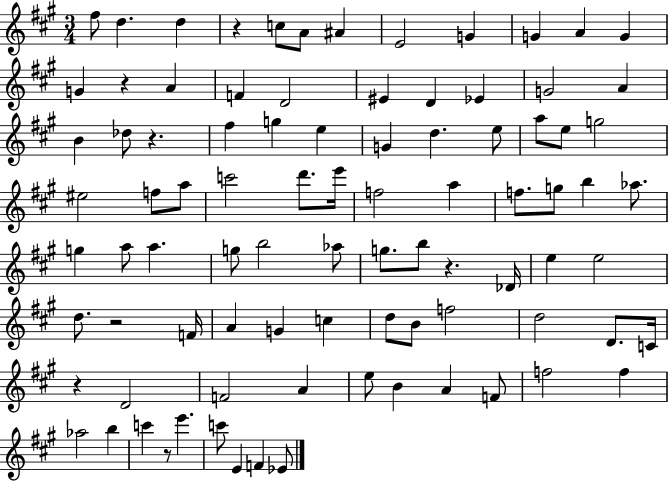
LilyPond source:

{
  \clef treble
  \numericTimeSignature
  \time 3/4
  \key a \major
  fis''8 d''4. d''4 | r4 c''8 a'8 ais'4 | e'2 g'4 | g'4 a'4 g'4 | \break g'4 r4 a'4 | f'4 d'2 | eis'4 d'4 ees'4 | g'2 a'4 | \break b'4 des''8 r4. | fis''4 g''4 e''4 | g'4 d''4. e''8 | a''8 e''8 g''2 | \break eis''2 f''8 a''8 | c'''2 d'''8. e'''16 | f''2 a''4 | f''8. g''8 b''4 aes''8. | \break g''4 a''8 a''4. | g''8 b''2 aes''8 | g''8. b''8 r4. des'16 | e''4 e''2 | \break d''8. r2 f'16 | a'4 g'4 c''4 | d''8 b'8 f''2 | d''2 d'8. c'16 | \break r4 d'2 | f'2 a'4 | e''8 b'4 a'4 f'8 | f''2 f''4 | \break aes''2 b''4 | c'''4 r8 e'''4. | c'''8 e'4 f'4 ees'8 | \bar "|."
}